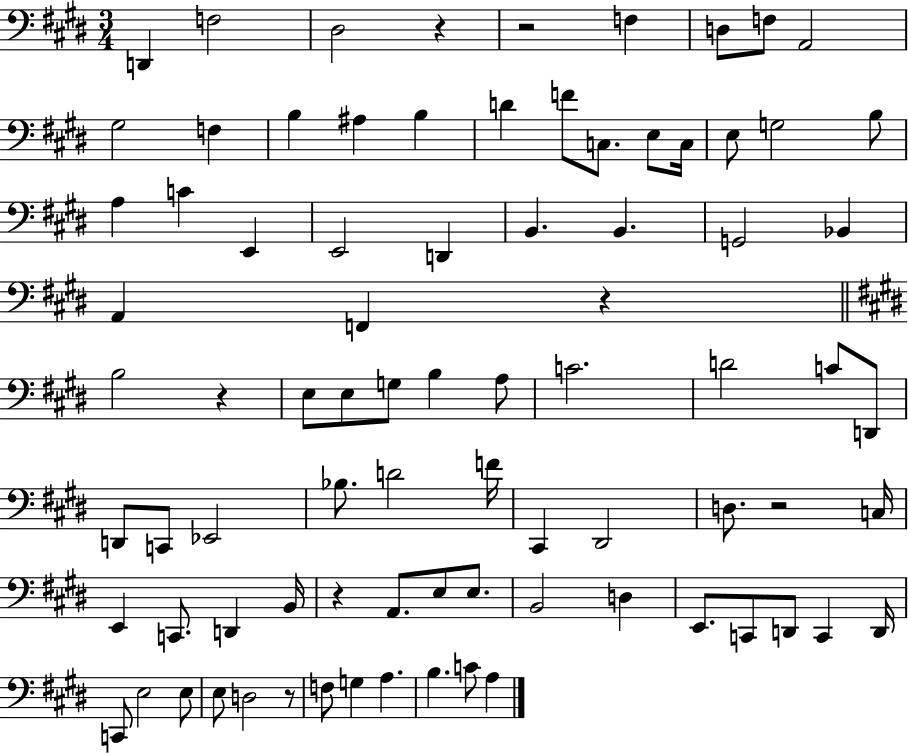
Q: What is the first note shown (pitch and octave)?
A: D2